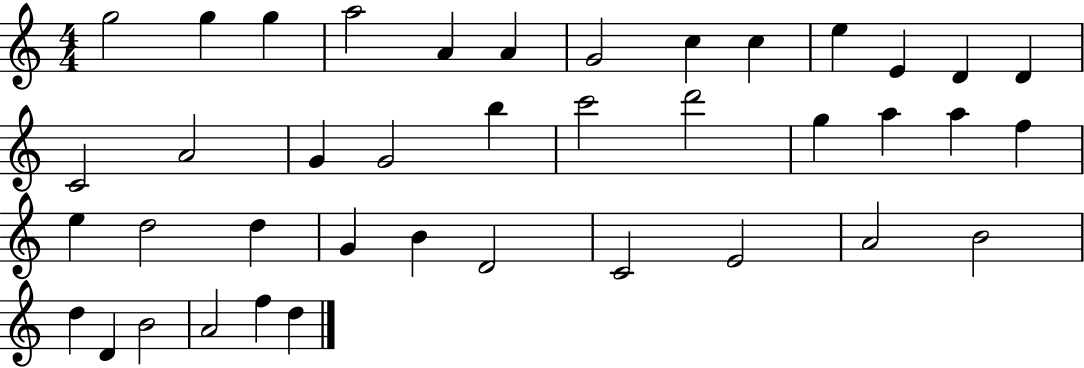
X:1
T:
M:4/4
L:1/8
K:C
g4 g2 g2 | a4 A2 A2 | G4 c2 c2 | e2 E2 D2 D2 |
C4 A4 | G2 G4 b2 | c'4 d'4 | g2 a2 a2 f2 |
e2 d4 d2 | G2 B2 D4 | C4 E4 | A4 B4 |
d2 D2 B4 | A4 f2 d2 |]